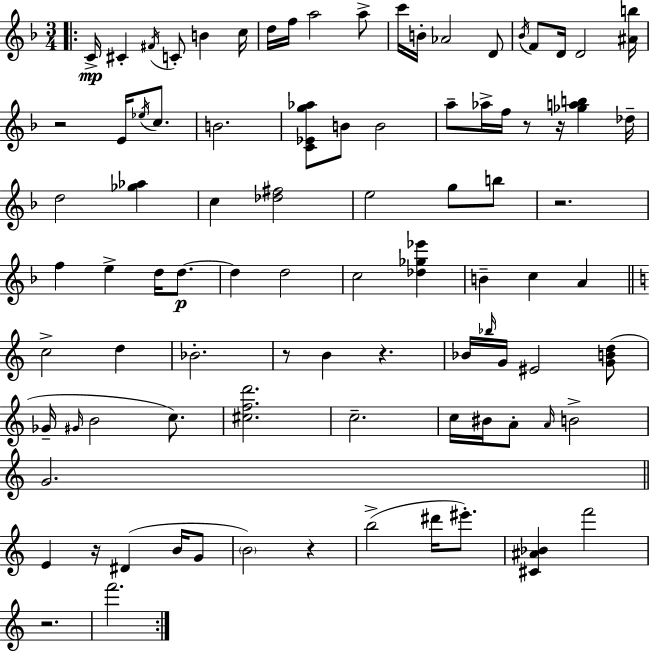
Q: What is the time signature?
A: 3/4